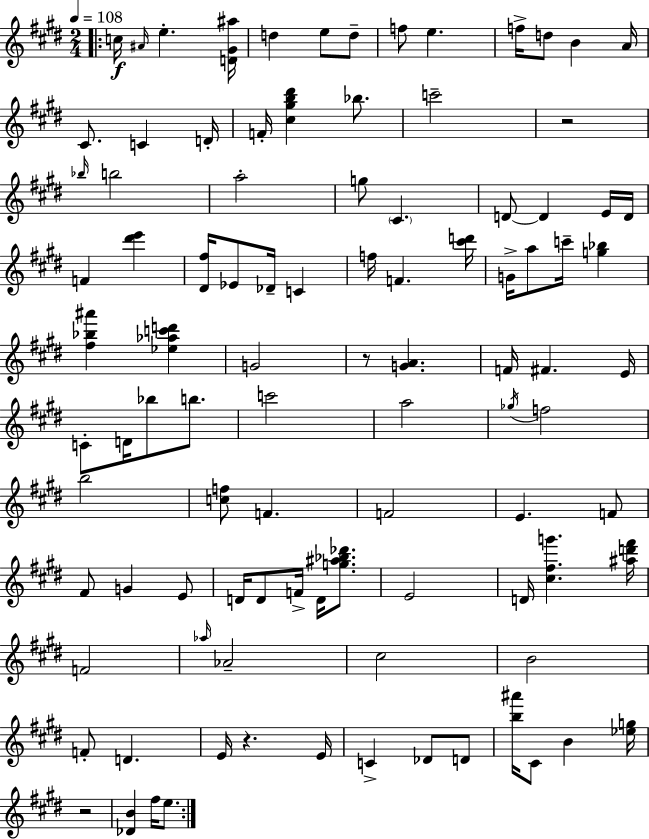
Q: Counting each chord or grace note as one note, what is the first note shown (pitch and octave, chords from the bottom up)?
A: C5